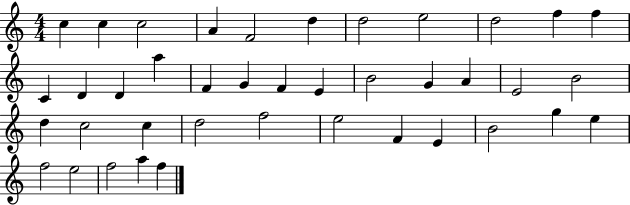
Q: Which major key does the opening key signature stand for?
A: C major